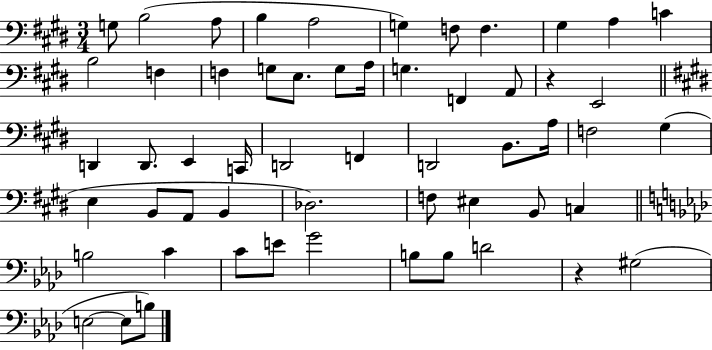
X:1
T:
M:3/4
L:1/8
K:E clef=bass
=G, (B,4 A, | B,2 A,4 | =G,2) =F, =F,3 | G,2 A,2 =C2 |
B,4 =F,2 | =F,2 =G, E,3/2 =G, A,/2 | =G,3 =F,,2 A,, | z2 E,,4 ||
K:E clef=bass
=D,,2 =D,,3/2 E,,2 =C,,/2 | =D,,4 =F,,2 | =D,,4 B,,3/2 A,/2 | =F,4 (G,2 |
E,2 B,, A,, B,,2 | _D,6) | =F, ^E,2 B,, =C,2 ||
K:Ab clef=bass
=B,4 C2 | C =E G4 | =B, =B, =D4 | z2 (^G,4 |
=E,4- =E, =B,) |]